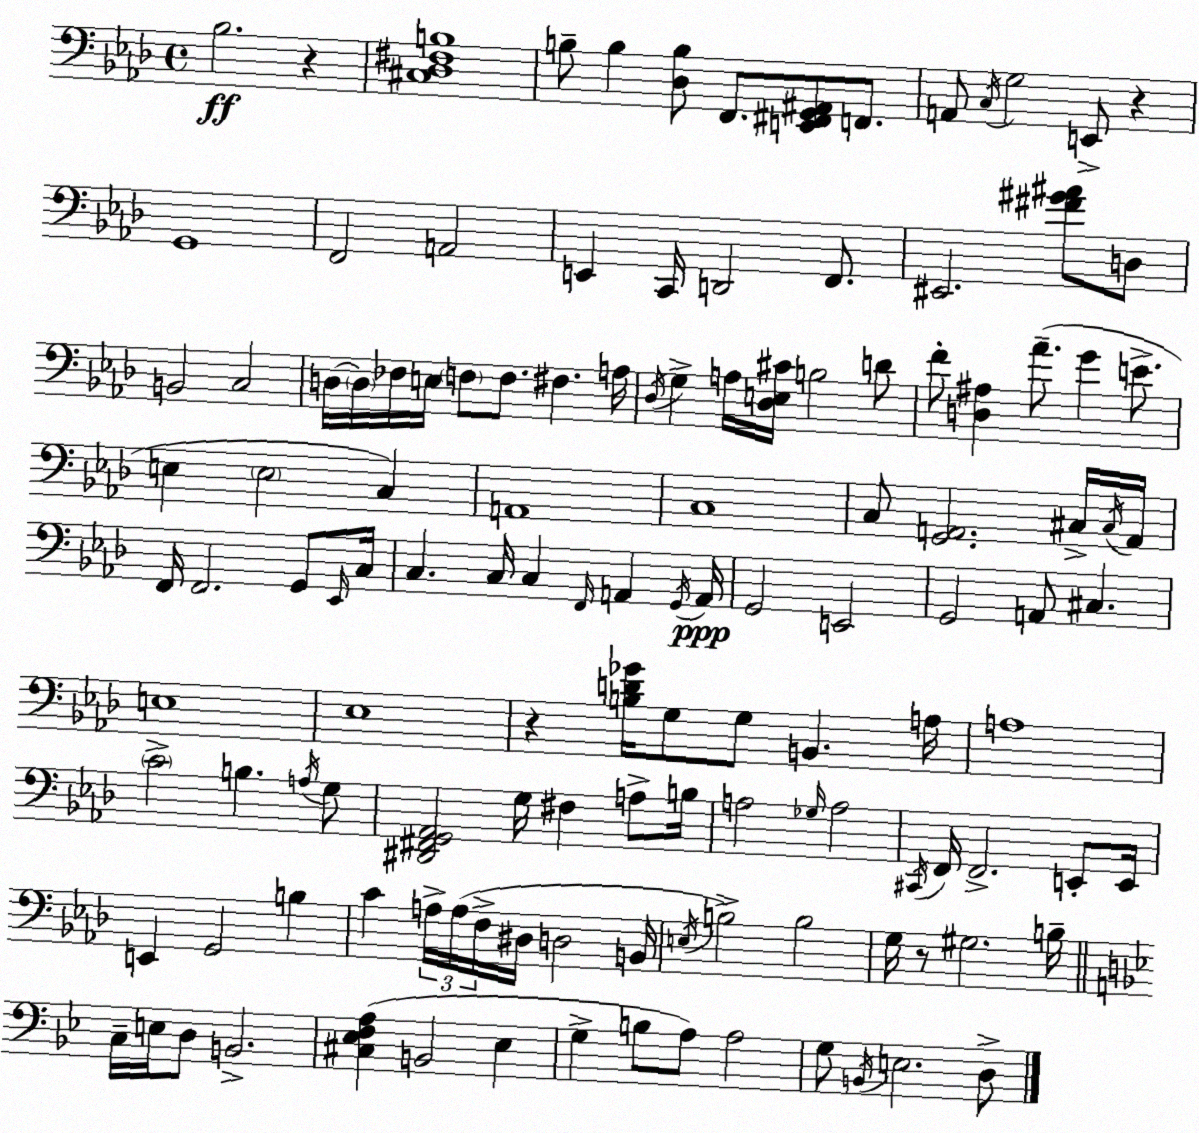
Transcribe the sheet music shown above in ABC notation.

X:1
T:
M:C
L:1/8
K:Ab clef=bass
!ff!B,6 z2 | [^C,D,^F,=B,]8 | !tenuto!=B, =B,2 [D,=B,] F,,3/2 [=E,,^F,,G,,^A,,] =F,,3/2 | =A,, {/C,/2} G,4 !accent!=E,, z2 |
G,,8 | F,,4 =A,,4 | =E,,2 C,,/2 =D,,4 F,,3/2 | ^E,,6 [^F^G^A] =D, |
=B,,4 C,4 | =D,/2- =D,/2 _F,/2 =E,/2 =F, =F,3/2 ^F,3 =A,/2 | {/D,/2} !accent!G,2 =A,/2 [D,=E,^C]/2 =B,4 =D | .F [=D,^A,]2 (!tenuto!_A3/2 G2 !accent!=E3/2 |
=E,2 =E,4 C,2) | =A,,8 | C,8 | C, [G,,=A,,]6 !accent!^C,/2 {/^C,/2} =A,,/2 |
F,,/2 F,,6 G,, {E,,/2} C,/2 | C,3 C,/2 C,2 {F,,/2} =A,,2 {/G,,/2} !ppp!=A,,/2 | G,,4 =E,,4 | G,,4 =A,, ^C,3 |
=E,8 | E,8 | z2 [=B,=D_G]/2 =G, =G, =B,,3 =A,/2 | =A,8 |
!accent!C4 =B,3 {/=A,/2} G, | [^D,,^F,,G,,A,,]4 G,/2 ^F,2 !accent!=A, =B,/2 | =A,4 {_G,/2} =A,4 | {/^C,,/2} F,,/2 !accent!F,,6 .=E,, =E,,/2 |
=E,,2 G,,4 =B,2 | C2 (3!accent!=A,/2 (=A,/2 !accent!F,/2 ^D,/2 =D,4 =B,,/2 | {/=E,/2} !accent!=B,4) =B,4 | G,/2 z ^G,6 !tenuto!=B,/2 ||
K:Bb clef=bass
!tenuto!C,/2 =E,/2 D, !accent!=B,,6 | ([^C,E,F,A,]2 =B,,4 E,2 | !accent!G,2 =B, A,) A,4 | G, {/=B,,/2} =E,6 !accent!D, |]